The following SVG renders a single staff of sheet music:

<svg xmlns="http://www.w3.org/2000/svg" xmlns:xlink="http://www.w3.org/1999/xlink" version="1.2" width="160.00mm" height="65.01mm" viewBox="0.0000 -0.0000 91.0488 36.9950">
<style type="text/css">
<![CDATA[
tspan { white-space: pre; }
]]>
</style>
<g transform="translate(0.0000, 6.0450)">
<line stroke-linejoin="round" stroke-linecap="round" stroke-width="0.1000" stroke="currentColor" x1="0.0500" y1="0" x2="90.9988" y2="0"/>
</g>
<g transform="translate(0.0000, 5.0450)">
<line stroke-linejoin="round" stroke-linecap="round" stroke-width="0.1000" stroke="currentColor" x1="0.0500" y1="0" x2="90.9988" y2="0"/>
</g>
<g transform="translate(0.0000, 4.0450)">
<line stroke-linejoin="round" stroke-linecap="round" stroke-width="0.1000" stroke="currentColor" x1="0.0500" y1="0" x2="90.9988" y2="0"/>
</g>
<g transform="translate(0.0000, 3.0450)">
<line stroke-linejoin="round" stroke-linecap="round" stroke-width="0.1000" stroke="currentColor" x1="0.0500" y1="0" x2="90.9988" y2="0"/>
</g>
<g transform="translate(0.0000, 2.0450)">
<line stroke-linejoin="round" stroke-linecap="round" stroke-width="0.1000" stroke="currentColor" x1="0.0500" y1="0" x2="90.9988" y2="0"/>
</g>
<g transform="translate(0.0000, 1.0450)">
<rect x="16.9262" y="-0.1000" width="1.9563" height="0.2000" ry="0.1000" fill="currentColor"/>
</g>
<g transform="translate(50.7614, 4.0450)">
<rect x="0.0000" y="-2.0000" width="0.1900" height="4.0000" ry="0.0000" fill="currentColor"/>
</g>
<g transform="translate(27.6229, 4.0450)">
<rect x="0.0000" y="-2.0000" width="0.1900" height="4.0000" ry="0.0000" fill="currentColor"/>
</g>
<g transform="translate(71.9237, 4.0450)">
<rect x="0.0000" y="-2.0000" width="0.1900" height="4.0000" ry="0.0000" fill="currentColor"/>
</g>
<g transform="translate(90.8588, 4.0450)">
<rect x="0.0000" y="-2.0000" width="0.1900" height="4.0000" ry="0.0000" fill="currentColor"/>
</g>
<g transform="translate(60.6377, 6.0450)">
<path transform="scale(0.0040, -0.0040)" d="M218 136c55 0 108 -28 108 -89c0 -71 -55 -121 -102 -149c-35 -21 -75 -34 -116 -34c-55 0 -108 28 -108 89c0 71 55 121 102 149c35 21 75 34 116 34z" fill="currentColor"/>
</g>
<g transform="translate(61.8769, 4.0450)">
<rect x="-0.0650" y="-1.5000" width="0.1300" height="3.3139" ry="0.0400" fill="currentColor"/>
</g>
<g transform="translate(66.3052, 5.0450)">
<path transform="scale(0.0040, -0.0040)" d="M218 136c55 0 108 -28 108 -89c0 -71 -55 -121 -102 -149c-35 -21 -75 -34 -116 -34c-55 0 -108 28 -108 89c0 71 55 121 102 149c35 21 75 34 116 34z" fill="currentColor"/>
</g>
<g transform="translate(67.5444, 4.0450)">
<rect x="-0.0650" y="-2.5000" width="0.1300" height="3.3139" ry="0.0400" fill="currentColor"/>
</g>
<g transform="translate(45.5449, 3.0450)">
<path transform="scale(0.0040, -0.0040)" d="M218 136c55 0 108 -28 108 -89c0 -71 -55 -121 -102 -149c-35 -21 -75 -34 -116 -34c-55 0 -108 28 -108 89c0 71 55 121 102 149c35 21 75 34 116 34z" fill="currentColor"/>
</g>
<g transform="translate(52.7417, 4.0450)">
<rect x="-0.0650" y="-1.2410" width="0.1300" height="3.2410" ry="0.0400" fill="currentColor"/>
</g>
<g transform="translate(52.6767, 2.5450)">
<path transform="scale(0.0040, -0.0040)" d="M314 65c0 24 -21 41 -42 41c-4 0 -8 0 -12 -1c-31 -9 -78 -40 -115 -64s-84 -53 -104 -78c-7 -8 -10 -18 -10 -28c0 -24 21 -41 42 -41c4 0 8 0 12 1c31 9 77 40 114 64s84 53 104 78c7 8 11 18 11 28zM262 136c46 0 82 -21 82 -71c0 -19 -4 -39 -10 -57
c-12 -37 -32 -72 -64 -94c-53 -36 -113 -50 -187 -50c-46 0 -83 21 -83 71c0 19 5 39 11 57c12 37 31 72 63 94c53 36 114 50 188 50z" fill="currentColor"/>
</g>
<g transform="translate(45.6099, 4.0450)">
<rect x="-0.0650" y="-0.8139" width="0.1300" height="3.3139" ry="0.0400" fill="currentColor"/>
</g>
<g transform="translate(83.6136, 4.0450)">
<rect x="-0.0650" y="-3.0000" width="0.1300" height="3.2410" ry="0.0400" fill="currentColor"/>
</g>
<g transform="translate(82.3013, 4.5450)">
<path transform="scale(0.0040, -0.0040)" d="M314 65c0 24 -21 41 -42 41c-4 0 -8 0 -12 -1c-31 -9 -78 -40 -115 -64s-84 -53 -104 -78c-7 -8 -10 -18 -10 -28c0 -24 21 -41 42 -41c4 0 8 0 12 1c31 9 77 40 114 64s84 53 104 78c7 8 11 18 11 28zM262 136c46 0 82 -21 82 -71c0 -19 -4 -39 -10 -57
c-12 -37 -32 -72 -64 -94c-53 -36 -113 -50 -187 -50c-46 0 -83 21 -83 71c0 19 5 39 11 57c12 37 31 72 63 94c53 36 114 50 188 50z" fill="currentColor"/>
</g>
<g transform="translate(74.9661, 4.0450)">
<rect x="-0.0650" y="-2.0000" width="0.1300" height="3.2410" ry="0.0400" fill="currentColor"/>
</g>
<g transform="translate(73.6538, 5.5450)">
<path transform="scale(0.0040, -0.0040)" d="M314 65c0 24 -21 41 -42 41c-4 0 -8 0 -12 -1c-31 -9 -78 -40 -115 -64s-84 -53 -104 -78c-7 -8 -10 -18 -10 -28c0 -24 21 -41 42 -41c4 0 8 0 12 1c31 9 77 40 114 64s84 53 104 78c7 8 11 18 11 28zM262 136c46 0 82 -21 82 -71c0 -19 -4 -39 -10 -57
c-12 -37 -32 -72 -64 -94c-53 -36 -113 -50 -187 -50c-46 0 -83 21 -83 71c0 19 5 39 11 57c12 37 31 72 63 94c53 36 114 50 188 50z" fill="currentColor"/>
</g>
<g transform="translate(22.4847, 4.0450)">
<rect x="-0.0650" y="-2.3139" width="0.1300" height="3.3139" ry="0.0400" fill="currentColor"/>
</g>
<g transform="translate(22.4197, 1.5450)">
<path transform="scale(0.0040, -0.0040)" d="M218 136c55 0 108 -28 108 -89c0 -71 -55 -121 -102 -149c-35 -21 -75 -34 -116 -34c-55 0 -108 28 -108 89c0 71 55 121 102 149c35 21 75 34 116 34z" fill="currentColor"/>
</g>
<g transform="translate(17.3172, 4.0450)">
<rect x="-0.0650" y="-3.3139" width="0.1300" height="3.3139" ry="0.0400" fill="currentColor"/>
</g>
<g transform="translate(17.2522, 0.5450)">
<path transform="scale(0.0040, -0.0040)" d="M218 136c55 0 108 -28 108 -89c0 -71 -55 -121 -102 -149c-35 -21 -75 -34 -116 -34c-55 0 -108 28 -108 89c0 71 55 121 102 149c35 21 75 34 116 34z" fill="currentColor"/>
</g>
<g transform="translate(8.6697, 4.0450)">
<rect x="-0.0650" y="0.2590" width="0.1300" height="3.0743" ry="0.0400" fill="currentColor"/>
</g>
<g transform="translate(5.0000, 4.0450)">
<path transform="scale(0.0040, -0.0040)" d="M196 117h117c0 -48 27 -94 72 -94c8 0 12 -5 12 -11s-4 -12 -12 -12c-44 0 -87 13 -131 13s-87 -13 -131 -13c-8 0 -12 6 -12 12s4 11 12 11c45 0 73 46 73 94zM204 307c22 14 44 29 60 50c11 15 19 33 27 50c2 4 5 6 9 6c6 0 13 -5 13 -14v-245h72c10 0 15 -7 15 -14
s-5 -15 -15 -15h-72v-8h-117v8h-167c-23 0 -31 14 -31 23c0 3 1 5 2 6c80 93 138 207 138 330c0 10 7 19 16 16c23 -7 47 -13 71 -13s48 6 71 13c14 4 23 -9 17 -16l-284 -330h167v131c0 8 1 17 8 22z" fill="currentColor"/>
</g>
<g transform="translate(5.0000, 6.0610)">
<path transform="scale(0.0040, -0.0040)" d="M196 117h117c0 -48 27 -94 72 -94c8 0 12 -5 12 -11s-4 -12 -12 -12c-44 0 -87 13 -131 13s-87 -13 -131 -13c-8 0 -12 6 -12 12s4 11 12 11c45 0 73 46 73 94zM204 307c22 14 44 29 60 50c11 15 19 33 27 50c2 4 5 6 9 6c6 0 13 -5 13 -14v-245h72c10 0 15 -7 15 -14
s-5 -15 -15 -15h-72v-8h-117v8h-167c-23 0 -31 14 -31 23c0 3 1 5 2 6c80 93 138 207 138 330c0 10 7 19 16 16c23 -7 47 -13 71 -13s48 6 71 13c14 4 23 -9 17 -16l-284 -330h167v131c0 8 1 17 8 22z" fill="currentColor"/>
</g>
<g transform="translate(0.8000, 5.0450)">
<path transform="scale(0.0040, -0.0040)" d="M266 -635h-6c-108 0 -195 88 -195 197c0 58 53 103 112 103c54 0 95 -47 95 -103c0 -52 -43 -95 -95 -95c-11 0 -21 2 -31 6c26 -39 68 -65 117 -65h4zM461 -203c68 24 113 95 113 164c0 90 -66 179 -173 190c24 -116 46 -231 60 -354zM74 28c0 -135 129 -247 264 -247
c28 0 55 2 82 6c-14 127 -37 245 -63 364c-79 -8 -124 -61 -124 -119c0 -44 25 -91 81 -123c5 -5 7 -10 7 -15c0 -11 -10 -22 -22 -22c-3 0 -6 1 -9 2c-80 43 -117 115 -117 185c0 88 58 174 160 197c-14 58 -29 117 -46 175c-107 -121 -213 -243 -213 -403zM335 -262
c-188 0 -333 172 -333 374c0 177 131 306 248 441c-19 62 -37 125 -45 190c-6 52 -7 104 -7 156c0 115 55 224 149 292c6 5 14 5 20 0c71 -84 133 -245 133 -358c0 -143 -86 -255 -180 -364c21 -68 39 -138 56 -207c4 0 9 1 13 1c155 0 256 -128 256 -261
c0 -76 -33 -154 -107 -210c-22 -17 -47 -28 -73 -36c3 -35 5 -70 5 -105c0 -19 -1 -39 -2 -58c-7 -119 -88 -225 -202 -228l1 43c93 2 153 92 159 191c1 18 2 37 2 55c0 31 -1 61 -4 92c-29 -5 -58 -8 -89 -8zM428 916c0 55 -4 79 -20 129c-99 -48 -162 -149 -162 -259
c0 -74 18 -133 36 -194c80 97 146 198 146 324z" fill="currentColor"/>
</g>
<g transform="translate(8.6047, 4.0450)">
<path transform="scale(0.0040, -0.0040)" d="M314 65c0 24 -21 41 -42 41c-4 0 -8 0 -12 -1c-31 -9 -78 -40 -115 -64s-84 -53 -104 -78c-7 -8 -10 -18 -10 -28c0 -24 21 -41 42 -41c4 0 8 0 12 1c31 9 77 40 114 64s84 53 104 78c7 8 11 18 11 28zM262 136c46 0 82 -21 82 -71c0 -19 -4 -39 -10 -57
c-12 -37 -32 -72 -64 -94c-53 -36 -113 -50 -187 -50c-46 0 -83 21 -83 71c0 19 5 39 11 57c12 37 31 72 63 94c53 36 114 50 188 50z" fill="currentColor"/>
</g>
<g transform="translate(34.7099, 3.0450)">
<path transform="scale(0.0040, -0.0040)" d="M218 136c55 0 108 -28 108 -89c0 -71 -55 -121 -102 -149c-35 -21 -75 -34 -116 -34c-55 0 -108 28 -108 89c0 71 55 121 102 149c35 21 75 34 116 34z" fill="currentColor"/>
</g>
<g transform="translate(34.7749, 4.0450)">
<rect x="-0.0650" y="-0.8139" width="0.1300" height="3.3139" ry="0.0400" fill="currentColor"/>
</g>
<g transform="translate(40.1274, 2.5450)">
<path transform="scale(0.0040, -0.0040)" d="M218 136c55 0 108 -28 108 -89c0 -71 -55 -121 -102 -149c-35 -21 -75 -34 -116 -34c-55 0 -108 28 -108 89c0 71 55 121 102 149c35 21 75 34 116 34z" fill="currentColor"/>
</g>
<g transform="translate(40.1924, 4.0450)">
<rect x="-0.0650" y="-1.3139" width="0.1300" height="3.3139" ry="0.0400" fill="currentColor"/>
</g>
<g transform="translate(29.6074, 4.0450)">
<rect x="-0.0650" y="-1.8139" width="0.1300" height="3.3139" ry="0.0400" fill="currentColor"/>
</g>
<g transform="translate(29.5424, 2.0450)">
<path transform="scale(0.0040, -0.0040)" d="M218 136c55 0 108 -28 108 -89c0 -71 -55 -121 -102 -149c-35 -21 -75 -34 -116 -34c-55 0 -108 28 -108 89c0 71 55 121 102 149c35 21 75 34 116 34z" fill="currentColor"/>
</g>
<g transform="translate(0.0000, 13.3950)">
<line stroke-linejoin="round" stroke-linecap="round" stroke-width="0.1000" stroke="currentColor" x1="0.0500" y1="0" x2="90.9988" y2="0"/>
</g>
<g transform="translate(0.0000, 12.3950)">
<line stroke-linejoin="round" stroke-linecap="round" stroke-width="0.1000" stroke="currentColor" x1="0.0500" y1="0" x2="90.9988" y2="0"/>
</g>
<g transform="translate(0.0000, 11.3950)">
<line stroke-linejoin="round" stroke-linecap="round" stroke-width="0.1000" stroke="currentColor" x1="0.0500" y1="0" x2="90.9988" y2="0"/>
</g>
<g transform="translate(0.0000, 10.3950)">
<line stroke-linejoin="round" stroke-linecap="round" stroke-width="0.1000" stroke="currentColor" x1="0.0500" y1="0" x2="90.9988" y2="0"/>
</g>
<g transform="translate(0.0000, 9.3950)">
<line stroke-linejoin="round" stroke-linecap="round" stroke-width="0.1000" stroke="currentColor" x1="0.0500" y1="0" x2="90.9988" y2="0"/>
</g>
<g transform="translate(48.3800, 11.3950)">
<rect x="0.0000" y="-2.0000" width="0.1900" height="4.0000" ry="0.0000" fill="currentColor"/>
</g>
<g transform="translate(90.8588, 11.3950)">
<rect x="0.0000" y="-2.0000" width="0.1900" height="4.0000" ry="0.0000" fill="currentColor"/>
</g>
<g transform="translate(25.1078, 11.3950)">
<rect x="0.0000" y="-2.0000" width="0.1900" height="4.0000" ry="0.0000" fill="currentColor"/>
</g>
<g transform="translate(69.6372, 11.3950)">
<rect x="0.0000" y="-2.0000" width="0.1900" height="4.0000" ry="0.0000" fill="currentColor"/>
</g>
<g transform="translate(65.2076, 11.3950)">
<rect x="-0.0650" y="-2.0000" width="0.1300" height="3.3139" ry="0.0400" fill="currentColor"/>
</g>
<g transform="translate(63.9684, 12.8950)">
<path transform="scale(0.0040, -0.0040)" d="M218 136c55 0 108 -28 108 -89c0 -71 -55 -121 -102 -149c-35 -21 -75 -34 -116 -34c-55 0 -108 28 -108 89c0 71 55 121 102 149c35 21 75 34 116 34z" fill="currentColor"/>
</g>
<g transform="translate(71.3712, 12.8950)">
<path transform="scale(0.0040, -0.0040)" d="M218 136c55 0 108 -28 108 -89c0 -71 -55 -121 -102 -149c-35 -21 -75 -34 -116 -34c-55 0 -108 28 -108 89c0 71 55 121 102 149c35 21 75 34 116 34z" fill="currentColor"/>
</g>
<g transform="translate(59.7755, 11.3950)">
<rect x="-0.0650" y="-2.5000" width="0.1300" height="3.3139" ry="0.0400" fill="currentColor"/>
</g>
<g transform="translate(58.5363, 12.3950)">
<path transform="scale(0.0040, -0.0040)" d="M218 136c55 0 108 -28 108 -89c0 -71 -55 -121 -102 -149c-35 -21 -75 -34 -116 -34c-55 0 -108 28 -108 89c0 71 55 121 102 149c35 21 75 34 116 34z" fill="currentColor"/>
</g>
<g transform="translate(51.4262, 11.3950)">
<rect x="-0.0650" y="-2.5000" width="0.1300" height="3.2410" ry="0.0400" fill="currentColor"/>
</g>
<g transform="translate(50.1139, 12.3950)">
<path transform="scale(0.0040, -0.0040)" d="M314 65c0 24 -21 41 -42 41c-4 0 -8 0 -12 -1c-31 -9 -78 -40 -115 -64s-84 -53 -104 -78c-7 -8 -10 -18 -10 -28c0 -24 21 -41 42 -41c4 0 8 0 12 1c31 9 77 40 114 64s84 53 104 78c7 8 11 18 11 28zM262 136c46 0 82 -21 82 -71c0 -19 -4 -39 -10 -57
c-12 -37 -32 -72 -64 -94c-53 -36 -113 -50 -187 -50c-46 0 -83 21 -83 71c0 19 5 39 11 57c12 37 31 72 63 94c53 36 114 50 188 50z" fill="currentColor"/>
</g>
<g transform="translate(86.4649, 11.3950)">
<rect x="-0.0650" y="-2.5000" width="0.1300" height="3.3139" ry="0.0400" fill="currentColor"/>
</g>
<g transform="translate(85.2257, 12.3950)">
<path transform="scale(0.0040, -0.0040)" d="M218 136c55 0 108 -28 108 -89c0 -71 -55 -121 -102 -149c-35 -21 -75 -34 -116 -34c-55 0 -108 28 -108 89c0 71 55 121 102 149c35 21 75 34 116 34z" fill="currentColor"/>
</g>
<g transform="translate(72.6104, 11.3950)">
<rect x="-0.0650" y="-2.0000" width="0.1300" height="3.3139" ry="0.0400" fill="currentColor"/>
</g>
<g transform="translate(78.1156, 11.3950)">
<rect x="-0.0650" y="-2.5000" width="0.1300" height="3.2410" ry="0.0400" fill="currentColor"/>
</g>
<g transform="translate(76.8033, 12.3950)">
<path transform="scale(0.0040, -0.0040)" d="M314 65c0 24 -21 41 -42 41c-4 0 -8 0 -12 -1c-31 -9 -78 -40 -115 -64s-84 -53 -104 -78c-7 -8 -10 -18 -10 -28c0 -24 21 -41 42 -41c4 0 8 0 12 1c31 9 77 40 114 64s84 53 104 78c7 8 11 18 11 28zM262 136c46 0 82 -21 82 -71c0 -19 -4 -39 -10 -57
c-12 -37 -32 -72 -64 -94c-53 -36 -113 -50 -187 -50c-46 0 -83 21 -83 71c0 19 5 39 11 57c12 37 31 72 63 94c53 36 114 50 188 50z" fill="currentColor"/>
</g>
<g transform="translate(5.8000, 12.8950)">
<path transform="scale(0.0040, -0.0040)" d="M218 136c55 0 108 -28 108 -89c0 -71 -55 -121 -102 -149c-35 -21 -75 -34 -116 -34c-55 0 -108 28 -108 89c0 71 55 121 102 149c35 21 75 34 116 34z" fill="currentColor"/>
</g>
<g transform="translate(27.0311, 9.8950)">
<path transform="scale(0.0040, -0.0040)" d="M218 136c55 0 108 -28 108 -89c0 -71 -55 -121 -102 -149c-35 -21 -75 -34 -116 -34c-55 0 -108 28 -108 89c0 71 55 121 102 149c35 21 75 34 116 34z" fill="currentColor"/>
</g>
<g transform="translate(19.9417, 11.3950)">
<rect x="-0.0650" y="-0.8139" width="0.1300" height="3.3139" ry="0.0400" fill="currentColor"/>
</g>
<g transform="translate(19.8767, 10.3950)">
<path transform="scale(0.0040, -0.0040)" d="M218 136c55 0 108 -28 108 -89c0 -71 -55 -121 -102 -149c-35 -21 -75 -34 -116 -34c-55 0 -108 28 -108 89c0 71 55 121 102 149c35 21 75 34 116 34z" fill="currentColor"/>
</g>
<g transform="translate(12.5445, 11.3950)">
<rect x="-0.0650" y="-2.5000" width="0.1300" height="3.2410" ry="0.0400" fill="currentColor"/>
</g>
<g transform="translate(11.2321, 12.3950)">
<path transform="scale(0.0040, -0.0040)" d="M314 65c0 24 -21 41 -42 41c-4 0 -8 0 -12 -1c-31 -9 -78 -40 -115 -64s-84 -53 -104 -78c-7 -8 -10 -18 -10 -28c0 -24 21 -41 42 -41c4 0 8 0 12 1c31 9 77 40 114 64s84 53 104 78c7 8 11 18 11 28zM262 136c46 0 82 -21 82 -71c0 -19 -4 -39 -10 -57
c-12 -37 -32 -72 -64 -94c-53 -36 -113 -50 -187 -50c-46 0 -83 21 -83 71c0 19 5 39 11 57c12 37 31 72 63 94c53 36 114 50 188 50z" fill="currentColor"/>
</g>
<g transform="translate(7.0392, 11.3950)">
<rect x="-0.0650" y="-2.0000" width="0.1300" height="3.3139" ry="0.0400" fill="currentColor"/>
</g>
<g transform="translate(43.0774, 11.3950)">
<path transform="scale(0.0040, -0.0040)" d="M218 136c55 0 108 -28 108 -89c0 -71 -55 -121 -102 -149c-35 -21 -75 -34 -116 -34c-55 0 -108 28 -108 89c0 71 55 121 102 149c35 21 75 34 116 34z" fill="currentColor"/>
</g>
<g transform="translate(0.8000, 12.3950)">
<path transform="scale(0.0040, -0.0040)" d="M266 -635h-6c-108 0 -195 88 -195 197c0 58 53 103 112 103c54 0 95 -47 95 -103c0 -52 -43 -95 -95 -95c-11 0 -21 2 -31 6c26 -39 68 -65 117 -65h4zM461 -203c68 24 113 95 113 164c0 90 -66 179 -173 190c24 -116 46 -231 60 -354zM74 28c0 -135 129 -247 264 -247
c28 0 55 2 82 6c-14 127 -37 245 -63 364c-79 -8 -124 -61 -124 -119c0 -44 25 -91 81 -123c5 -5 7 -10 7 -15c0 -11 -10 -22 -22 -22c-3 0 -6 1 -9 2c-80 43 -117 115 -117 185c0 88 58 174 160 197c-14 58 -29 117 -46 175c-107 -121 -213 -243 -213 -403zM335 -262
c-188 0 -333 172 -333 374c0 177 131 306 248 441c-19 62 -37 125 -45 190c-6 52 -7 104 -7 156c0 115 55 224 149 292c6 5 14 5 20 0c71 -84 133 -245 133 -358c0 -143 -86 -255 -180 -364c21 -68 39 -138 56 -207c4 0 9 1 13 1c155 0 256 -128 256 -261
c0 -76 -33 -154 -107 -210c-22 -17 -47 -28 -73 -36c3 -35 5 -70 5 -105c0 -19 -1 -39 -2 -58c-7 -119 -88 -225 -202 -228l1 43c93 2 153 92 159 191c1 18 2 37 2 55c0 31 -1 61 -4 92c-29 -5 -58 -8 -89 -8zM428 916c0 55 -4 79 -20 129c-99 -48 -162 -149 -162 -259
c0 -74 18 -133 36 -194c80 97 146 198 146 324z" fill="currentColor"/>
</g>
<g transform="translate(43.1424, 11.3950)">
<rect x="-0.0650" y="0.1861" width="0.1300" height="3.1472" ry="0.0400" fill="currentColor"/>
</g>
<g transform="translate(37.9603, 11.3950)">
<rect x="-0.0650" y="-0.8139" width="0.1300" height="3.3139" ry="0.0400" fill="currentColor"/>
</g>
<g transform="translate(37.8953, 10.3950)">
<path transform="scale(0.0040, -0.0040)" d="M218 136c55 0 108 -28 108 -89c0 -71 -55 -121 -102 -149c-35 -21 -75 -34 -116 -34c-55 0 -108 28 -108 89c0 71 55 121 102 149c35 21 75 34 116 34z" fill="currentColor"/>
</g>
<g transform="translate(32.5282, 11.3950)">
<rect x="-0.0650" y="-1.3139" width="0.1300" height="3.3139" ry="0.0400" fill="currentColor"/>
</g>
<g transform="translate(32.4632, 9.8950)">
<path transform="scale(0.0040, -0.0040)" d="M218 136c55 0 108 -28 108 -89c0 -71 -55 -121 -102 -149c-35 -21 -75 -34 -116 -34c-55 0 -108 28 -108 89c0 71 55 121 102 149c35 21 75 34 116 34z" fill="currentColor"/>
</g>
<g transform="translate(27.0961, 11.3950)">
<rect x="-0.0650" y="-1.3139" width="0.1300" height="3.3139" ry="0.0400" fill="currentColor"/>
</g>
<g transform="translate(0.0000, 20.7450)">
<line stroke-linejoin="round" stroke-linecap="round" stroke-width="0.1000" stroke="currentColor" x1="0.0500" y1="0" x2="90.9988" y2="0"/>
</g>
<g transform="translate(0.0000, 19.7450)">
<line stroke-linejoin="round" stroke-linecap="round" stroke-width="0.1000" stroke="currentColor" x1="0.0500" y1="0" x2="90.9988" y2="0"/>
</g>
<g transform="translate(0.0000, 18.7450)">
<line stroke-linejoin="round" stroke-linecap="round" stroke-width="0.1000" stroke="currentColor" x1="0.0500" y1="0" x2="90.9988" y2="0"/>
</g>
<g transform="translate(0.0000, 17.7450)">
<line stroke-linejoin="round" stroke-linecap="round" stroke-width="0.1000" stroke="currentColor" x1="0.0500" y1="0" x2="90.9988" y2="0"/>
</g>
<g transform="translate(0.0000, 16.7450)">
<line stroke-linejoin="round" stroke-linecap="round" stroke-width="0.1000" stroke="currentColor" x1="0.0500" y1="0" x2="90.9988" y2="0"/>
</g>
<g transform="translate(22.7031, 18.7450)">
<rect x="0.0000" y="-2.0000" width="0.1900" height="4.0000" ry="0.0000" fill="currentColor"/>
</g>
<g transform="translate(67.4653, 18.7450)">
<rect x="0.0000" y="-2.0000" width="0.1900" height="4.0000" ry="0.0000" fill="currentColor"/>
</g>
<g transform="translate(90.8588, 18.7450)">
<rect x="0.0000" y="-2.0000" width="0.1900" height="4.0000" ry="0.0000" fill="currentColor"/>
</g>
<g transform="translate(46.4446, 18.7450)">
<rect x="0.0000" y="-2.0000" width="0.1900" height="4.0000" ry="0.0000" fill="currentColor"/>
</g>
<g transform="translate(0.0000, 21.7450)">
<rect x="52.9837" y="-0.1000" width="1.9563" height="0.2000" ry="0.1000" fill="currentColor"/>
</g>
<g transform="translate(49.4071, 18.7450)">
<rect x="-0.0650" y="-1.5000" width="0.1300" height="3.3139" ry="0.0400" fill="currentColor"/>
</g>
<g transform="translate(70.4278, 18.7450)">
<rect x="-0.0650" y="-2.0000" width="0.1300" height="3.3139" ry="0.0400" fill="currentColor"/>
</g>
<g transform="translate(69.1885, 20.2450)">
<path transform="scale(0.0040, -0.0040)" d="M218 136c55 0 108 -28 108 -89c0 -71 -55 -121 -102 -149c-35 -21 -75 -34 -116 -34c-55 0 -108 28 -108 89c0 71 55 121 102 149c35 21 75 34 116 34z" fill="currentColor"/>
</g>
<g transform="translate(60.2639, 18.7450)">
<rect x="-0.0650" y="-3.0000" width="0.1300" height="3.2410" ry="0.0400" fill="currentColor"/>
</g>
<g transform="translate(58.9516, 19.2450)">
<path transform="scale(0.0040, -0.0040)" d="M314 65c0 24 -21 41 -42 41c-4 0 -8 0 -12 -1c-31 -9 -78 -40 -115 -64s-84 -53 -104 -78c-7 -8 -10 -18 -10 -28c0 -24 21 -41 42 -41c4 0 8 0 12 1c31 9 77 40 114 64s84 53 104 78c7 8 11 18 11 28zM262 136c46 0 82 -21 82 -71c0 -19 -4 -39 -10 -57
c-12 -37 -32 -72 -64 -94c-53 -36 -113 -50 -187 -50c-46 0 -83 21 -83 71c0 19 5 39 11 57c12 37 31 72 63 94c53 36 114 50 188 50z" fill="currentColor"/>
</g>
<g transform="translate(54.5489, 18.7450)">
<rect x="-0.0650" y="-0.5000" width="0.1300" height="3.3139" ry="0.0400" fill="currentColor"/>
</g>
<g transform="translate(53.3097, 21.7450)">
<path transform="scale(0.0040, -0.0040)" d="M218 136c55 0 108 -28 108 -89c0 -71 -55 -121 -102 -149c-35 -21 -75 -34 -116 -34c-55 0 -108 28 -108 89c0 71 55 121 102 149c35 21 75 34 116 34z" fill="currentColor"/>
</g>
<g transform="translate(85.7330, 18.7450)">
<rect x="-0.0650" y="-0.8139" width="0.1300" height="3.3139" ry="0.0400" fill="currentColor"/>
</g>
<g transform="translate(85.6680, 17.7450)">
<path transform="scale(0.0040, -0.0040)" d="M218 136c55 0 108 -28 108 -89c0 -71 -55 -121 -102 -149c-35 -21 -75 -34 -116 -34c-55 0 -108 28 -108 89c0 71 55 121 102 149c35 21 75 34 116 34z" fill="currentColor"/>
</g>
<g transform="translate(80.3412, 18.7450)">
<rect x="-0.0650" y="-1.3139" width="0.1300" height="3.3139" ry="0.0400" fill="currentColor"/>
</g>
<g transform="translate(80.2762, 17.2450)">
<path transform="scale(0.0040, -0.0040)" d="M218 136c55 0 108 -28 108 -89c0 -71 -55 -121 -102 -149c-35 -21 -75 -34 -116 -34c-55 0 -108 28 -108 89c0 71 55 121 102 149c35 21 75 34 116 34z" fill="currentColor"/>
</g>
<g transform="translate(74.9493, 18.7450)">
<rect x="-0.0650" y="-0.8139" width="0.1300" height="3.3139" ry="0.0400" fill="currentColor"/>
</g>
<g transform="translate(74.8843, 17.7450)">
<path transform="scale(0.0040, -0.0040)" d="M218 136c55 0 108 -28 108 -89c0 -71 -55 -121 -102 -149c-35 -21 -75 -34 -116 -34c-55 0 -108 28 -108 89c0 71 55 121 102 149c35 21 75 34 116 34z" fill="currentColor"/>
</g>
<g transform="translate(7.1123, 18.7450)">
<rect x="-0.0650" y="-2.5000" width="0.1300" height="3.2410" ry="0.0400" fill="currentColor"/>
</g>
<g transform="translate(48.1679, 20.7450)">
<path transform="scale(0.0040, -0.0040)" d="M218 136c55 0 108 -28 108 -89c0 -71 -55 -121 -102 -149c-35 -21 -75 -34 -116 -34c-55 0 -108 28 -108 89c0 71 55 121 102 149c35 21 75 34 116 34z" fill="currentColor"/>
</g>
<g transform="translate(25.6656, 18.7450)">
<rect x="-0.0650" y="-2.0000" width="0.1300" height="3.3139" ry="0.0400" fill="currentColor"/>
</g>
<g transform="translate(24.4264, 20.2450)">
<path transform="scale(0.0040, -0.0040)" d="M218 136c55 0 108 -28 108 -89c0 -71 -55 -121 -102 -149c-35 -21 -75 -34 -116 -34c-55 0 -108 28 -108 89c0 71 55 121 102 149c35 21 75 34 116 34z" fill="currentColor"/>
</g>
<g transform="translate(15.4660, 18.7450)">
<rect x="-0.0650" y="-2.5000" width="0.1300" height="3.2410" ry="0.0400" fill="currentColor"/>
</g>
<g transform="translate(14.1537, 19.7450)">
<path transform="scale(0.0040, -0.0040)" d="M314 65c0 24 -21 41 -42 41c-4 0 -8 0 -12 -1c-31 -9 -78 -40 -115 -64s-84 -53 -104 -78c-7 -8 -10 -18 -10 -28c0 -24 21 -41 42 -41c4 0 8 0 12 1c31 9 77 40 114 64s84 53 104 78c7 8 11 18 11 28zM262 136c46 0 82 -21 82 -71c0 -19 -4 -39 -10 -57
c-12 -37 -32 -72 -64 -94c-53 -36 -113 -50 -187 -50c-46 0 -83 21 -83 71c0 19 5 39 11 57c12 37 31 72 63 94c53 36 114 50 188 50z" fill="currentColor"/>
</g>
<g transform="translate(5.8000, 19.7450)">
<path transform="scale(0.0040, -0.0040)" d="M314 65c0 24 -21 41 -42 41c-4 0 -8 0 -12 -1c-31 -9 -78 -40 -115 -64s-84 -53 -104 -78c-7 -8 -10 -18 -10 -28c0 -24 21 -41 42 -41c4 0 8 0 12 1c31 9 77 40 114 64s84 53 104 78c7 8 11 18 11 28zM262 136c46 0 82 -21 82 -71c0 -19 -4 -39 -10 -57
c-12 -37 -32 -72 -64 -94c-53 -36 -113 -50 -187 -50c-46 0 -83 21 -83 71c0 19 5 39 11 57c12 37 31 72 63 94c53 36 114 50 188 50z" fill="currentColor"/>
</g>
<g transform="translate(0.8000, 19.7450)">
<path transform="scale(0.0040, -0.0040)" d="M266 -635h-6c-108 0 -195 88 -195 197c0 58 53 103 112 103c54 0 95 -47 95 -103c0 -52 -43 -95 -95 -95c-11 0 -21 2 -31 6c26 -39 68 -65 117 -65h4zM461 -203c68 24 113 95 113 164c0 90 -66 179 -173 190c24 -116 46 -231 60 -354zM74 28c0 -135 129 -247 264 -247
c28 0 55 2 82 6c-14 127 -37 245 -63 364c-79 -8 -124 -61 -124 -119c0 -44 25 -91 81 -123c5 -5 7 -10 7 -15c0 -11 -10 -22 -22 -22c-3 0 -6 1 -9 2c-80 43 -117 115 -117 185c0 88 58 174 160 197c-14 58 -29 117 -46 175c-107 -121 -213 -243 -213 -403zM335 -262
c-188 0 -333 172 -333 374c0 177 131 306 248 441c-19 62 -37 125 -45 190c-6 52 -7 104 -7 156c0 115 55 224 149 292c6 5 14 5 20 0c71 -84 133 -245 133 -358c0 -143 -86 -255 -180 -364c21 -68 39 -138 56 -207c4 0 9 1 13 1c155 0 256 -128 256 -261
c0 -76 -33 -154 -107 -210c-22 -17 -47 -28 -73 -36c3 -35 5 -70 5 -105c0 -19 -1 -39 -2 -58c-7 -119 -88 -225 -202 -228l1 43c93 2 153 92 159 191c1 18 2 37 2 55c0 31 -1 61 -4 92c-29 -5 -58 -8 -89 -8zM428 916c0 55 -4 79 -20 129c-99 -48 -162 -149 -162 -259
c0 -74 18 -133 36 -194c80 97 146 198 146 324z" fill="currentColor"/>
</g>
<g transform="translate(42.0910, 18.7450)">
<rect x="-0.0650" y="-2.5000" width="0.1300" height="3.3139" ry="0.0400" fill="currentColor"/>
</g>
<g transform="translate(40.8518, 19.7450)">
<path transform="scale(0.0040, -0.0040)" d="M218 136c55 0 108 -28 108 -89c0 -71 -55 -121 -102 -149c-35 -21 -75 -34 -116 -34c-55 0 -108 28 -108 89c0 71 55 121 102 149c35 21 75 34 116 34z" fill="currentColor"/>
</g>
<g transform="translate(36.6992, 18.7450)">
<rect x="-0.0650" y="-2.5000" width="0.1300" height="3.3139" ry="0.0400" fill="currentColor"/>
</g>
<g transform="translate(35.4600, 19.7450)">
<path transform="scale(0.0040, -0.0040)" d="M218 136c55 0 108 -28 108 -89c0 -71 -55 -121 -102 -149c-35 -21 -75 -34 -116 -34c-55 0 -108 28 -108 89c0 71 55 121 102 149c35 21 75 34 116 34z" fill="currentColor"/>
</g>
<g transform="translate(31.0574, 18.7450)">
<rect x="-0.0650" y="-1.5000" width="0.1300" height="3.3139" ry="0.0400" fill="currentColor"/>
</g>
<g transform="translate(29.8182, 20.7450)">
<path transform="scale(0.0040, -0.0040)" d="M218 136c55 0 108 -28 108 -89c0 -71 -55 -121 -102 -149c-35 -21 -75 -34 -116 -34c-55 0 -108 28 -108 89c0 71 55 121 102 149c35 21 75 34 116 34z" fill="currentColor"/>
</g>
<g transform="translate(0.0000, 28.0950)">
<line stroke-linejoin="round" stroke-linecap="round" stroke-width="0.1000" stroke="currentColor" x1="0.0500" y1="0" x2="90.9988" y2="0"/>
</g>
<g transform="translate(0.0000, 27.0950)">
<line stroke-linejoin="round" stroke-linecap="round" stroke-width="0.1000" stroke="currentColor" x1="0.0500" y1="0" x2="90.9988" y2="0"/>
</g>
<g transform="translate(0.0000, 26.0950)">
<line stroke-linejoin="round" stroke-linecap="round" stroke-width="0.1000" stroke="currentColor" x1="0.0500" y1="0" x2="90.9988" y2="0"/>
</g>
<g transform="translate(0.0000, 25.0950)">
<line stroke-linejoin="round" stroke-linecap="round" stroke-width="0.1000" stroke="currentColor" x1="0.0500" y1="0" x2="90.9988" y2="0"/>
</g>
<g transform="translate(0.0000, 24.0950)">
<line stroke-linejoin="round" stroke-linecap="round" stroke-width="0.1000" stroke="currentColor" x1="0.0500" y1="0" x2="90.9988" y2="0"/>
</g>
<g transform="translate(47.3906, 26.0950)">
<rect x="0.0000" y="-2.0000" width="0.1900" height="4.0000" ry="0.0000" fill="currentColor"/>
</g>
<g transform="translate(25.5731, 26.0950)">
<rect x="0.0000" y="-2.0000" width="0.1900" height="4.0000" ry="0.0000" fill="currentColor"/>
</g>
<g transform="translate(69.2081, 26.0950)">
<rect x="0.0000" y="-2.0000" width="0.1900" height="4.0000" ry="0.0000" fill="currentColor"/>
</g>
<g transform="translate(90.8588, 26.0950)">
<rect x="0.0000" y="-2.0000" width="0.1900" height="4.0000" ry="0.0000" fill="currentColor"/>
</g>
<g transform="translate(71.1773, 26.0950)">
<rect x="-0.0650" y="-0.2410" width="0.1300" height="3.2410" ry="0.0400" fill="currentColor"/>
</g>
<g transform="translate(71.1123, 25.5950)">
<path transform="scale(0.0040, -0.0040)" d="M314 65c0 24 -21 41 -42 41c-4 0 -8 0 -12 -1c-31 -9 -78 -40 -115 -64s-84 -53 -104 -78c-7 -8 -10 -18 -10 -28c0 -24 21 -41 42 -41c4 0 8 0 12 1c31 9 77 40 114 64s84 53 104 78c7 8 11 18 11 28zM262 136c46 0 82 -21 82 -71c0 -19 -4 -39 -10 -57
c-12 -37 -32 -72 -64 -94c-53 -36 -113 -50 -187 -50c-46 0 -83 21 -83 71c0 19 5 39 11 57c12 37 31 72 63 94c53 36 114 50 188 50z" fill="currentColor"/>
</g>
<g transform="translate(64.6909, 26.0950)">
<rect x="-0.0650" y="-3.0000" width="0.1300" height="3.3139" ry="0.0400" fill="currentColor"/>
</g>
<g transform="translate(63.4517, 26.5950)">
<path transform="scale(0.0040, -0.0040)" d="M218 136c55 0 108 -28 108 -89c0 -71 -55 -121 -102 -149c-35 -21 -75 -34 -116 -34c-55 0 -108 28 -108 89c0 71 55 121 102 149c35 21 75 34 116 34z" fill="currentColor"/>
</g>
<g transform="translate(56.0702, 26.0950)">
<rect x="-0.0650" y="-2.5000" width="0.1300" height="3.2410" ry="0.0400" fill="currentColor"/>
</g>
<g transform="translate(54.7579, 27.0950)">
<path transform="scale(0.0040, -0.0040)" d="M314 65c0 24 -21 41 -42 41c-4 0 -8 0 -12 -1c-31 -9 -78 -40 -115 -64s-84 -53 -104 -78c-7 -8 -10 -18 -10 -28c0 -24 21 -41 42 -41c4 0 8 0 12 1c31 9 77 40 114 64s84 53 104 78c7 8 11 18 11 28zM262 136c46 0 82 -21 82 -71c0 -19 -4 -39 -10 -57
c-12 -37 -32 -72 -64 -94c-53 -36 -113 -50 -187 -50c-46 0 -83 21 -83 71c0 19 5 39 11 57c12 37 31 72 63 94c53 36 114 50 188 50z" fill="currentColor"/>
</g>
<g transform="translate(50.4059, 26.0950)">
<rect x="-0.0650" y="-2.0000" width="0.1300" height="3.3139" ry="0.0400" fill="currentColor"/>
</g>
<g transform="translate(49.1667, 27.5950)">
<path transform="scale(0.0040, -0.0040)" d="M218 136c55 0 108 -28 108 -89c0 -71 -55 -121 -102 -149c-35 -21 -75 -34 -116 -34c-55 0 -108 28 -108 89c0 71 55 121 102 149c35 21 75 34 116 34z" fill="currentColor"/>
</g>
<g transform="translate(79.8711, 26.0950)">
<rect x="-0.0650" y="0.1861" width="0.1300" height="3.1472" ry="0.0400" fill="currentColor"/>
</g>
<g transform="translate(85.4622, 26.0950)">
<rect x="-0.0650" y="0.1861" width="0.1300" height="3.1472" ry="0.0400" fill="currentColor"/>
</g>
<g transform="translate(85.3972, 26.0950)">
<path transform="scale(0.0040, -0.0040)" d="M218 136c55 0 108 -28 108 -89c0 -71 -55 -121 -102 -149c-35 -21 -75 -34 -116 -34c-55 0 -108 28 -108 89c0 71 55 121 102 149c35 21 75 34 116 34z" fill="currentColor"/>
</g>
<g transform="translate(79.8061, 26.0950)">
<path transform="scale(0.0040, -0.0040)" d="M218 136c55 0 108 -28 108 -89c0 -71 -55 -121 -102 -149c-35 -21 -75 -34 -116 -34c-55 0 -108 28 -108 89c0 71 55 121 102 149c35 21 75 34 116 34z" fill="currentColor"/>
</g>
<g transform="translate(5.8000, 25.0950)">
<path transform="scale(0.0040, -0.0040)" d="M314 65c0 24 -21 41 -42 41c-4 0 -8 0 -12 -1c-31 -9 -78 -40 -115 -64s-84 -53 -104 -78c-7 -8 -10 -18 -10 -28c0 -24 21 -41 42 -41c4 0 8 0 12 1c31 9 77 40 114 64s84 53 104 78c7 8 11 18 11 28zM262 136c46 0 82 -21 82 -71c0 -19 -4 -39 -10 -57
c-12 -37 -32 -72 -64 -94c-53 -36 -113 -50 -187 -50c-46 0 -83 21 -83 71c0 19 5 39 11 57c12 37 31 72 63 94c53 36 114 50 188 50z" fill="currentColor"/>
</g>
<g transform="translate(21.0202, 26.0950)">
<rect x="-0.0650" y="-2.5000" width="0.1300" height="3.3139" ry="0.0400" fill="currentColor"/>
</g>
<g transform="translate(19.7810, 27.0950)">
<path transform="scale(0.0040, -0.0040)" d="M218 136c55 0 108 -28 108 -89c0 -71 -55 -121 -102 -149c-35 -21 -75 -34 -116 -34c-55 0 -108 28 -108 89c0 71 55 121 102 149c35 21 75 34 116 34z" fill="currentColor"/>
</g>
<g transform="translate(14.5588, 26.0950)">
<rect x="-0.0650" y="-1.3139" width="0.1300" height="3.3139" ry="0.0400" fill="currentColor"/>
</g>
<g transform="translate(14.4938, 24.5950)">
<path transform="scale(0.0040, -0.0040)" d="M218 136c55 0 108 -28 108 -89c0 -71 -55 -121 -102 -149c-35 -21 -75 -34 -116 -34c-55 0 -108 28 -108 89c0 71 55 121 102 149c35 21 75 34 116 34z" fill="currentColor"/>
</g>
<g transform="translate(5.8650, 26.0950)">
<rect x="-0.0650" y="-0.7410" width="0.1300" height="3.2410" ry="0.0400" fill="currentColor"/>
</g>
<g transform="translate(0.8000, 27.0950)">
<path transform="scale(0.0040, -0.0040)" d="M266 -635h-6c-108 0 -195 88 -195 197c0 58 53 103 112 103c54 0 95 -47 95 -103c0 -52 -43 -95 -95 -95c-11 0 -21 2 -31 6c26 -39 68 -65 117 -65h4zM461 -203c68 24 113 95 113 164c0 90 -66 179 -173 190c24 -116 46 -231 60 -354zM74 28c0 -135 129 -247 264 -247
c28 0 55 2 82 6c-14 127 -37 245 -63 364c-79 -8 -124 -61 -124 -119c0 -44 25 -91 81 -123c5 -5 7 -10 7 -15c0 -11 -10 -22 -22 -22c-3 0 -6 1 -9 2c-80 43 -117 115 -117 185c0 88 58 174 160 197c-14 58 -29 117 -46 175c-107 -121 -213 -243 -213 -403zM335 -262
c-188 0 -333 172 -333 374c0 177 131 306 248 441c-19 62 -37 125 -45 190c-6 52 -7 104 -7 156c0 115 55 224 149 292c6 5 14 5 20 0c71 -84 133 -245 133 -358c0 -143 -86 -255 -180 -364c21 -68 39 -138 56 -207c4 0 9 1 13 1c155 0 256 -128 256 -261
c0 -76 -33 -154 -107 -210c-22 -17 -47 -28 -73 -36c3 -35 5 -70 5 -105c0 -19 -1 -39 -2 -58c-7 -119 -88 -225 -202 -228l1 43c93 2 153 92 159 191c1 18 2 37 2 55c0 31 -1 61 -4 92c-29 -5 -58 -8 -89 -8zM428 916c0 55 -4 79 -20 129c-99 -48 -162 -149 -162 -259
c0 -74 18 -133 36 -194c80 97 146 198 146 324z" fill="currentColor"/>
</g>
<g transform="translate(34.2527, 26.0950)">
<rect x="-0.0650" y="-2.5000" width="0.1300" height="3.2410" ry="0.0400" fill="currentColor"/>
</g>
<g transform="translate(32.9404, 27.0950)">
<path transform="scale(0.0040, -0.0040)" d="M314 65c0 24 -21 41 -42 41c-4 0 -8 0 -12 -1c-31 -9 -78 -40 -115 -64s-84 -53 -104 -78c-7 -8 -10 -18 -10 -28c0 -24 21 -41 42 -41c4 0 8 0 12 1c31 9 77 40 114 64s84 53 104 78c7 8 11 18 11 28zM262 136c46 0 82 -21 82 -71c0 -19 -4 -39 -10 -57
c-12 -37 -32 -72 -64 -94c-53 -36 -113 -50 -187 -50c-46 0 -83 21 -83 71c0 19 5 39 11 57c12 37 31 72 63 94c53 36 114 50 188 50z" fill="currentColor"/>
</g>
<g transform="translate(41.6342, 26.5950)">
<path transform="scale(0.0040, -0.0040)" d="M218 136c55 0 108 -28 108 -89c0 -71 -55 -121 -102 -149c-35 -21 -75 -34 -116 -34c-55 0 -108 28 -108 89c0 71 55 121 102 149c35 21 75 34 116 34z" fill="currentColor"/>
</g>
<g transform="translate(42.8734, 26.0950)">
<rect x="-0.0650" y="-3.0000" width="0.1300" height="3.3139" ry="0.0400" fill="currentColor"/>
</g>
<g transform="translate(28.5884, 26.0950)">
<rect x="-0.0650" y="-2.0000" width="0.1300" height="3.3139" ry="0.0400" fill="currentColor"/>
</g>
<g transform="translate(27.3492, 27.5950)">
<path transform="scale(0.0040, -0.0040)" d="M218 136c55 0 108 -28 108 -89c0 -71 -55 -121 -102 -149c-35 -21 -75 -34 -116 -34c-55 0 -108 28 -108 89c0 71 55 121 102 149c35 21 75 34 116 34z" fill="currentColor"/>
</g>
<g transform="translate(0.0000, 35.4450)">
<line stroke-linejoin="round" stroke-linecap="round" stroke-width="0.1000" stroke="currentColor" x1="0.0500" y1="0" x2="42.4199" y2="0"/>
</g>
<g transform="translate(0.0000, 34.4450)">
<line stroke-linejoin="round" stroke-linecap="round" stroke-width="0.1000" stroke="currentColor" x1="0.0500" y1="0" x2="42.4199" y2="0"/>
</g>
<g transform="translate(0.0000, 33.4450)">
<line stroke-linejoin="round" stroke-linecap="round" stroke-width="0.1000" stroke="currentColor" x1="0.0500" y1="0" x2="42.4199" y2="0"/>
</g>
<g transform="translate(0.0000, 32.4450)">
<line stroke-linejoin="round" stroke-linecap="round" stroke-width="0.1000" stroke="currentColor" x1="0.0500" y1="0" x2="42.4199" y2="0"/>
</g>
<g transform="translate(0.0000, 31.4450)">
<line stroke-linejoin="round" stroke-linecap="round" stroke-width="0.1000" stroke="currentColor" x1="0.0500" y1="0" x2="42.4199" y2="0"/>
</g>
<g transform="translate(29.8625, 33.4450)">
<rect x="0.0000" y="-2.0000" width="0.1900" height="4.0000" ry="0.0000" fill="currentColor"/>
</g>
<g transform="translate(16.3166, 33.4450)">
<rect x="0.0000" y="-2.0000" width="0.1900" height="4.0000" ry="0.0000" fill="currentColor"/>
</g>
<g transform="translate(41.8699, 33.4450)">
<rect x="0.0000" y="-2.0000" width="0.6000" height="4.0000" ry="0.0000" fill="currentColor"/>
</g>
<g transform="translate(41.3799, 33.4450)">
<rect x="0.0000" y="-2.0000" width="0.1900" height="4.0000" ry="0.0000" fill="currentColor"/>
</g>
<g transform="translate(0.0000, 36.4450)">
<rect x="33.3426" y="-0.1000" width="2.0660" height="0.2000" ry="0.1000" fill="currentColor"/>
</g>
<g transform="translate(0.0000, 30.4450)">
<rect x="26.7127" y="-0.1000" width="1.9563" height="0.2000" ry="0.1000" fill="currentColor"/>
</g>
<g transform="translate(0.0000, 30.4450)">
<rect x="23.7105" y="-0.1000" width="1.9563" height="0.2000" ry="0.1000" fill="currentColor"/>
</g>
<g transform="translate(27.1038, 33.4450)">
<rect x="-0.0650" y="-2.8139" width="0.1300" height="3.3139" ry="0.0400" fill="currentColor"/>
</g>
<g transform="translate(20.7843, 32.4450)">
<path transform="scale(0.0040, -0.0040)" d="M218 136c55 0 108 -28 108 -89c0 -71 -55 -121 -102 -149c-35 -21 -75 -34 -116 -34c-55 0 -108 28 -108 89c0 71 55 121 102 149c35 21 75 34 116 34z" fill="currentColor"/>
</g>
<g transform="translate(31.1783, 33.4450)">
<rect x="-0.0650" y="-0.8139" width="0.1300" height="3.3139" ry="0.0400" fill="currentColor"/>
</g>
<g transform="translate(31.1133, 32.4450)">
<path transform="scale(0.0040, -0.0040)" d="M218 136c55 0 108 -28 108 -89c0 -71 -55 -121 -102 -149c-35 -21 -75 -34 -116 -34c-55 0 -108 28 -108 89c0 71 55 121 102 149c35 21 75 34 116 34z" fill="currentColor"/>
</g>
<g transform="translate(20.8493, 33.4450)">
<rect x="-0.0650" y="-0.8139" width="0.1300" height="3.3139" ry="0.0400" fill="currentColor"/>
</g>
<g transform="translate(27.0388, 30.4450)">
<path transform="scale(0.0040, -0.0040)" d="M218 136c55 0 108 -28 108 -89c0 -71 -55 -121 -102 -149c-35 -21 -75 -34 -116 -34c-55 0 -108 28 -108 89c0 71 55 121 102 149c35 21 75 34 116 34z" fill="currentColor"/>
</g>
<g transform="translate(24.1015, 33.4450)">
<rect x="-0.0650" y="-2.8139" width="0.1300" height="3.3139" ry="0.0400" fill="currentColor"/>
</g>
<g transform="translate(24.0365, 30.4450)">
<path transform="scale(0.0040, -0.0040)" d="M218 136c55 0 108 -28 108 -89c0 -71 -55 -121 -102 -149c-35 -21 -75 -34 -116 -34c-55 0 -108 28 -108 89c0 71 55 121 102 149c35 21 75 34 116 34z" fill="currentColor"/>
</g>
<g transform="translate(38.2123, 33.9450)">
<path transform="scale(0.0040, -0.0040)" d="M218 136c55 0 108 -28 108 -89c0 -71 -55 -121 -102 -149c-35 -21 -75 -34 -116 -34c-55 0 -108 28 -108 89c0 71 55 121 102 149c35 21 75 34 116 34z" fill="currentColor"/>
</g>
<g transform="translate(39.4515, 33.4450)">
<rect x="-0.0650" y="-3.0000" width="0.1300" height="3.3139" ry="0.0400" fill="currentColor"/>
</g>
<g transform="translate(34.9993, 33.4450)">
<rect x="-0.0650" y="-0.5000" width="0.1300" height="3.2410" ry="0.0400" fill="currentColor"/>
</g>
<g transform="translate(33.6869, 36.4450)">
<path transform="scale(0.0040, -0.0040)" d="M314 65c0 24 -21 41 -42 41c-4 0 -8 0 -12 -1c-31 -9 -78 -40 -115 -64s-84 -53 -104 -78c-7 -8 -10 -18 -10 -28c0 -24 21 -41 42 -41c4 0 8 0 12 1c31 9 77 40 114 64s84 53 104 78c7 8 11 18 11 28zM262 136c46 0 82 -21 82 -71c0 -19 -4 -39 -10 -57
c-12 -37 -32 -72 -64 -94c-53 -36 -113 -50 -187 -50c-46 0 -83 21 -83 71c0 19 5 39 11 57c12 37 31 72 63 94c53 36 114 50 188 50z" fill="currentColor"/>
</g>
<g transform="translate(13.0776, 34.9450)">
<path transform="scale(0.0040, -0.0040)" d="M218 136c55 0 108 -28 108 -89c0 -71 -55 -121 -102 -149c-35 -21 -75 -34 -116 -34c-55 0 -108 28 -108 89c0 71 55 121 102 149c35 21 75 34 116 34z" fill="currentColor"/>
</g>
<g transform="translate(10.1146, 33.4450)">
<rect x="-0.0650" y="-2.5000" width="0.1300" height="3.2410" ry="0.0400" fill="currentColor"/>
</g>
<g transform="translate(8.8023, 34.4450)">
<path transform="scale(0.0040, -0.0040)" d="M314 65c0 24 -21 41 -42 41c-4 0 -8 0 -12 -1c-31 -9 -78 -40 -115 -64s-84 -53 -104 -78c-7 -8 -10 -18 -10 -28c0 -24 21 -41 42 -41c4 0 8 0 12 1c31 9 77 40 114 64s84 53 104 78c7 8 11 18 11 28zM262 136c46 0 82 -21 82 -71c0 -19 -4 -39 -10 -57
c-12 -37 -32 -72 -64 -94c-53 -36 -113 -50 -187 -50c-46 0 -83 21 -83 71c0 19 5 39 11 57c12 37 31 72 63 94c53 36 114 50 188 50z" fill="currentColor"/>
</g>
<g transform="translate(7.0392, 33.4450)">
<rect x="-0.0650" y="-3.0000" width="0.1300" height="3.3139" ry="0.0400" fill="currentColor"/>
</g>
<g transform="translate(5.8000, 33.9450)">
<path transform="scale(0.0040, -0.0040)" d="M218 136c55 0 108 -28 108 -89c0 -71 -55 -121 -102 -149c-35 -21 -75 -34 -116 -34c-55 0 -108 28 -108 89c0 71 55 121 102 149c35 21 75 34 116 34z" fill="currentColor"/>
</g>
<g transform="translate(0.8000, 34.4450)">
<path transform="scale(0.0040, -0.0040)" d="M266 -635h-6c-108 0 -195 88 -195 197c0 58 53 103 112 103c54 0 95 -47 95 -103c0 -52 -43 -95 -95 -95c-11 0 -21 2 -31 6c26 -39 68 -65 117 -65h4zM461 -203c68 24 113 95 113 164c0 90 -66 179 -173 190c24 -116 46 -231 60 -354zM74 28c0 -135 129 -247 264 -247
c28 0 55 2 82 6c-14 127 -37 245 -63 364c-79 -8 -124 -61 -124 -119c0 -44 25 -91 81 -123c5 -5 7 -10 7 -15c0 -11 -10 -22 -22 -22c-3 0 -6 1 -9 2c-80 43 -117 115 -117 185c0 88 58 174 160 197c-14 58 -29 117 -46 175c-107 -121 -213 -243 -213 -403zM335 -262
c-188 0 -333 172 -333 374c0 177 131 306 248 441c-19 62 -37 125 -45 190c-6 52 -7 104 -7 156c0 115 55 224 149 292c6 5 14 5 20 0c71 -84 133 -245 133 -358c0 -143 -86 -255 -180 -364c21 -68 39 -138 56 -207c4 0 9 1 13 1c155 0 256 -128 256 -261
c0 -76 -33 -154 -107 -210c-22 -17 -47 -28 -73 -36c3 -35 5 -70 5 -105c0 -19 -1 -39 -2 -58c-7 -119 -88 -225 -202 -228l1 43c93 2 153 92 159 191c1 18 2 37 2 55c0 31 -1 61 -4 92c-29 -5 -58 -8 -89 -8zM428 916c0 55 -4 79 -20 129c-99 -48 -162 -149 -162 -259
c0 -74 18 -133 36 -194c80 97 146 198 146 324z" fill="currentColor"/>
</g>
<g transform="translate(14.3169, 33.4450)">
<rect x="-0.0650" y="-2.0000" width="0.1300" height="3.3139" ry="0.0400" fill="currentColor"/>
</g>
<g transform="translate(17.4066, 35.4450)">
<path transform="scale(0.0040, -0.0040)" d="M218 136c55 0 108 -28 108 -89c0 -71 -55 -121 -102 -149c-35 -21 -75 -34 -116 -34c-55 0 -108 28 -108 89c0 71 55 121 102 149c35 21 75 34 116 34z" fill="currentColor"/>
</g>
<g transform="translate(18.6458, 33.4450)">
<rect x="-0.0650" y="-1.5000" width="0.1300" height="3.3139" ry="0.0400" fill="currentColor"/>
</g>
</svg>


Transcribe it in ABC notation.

X:1
T:
M:4/4
L:1/8
K:C
B4 b2 g2 | f2 d2 e2 d2 | e4 E2 G2 | F4 A4 |
F2 G4 d2 | e2 e2 d2 B2 | G4 G2 F2 | F2 G4 G2 |
G4 G4 | F2 E2 G2 G2 | E2 C2 A4 | F2 d2 e2 d2 |
d4 e2 G2 | F2 G4 A2 | F2 G4 A2 | c4 B2 B2 |
A2 G4 F2 | E2 d2 a2 a2 | d2 C4 A2 |]